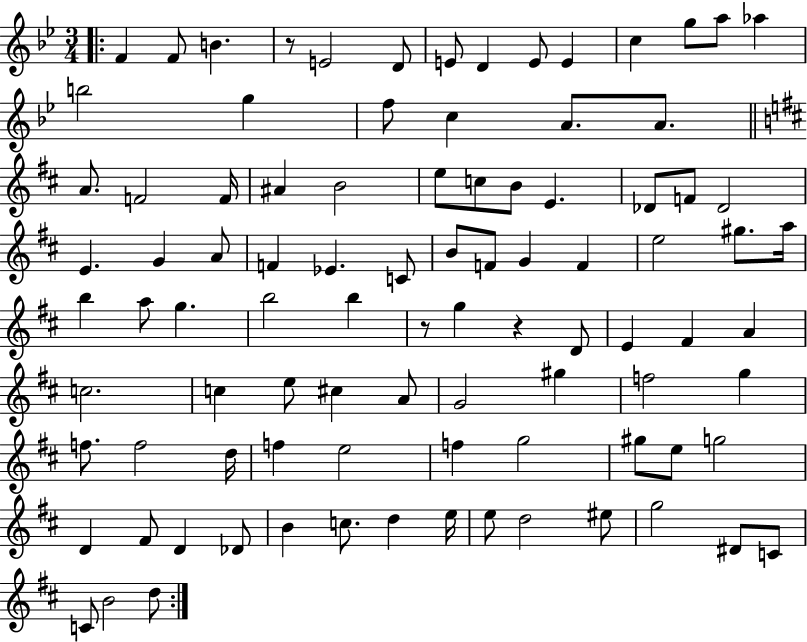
F4/q F4/e B4/q. R/e E4/h D4/e E4/e D4/q E4/e E4/q C5/q G5/e A5/e Ab5/q B5/h G5/q F5/e C5/q A4/e. A4/e. A4/e. F4/h F4/s A#4/q B4/h E5/e C5/e B4/e E4/q. Db4/e F4/e Db4/h E4/q. G4/q A4/e F4/q Eb4/q. C4/e B4/e F4/e G4/q F4/q E5/h G#5/e. A5/s B5/q A5/e G5/q. B5/h B5/q R/e G5/q R/q D4/e E4/q F#4/q A4/q C5/h. C5/q E5/e C#5/q A4/e G4/h G#5/q F5/h G5/q F5/e. F5/h D5/s F5/q E5/h F5/q G5/h G#5/e E5/e G5/h D4/q F#4/e D4/q Db4/e B4/q C5/e. D5/q E5/s E5/e D5/h E#5/e G5/h D#4/e C4/e C4/e B4/h D5/e